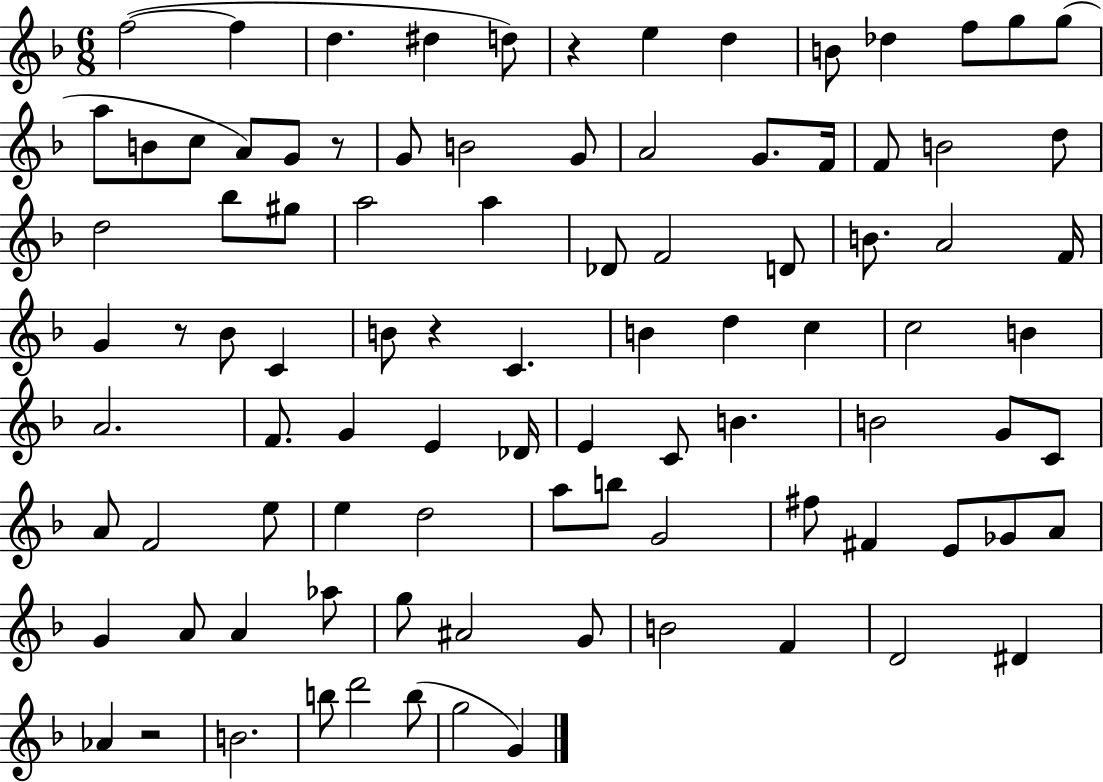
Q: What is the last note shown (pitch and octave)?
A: G4